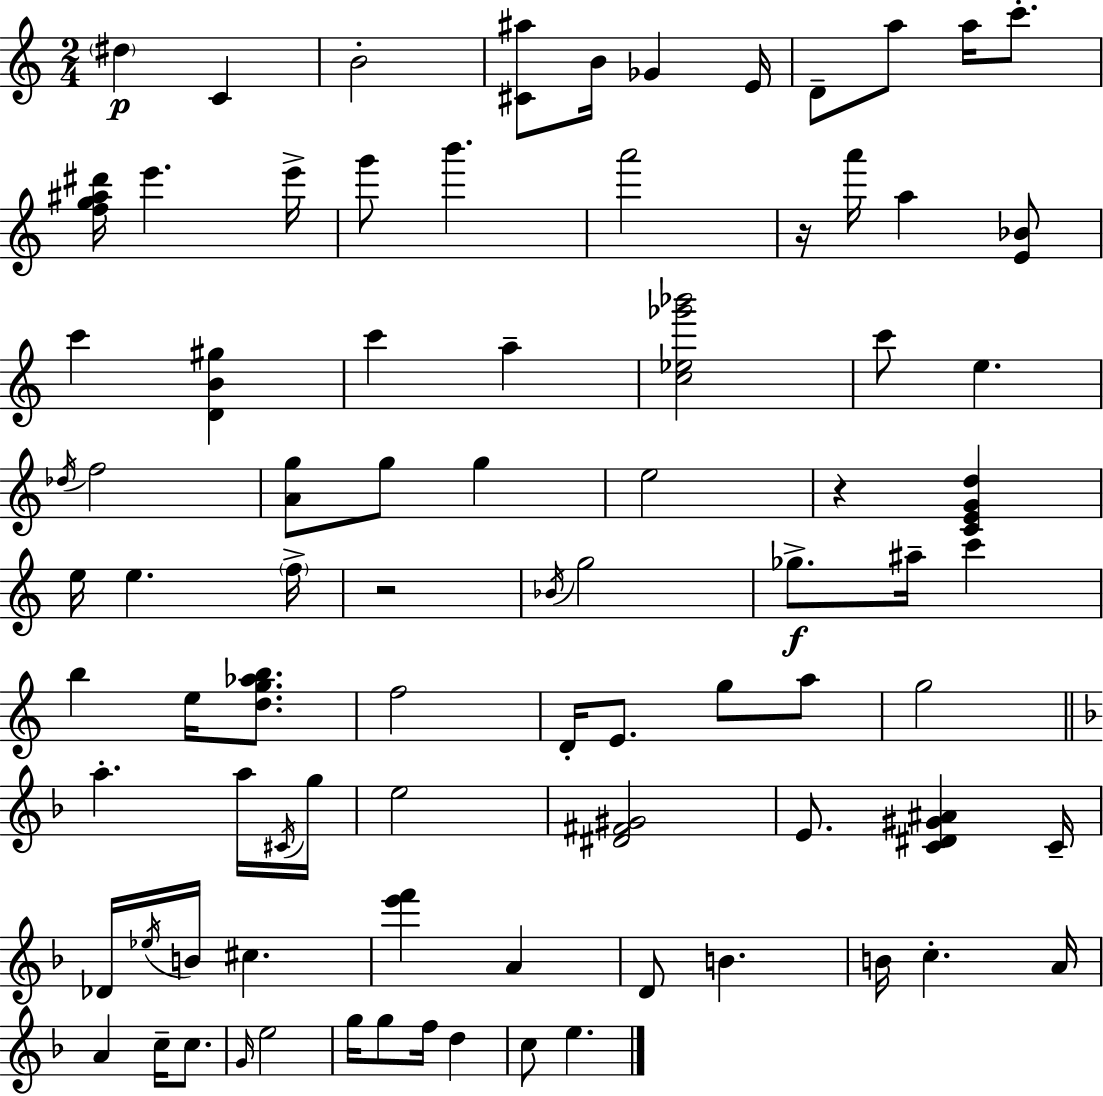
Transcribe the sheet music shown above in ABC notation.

X:1
T:
M:2/4
L:1/8
K:C
!p!^d2 C2 | .B4 | [^C^a] B/2 _G2 E/2 | !tenuto!D a a/2 .c'3/2 |
[fg^a^d']/2 e'3 !accent!e'/2 | g' b'3 | a'4 | z/2 a'/2 a2 [E_B] |
c'2 [DB^g]2 | c'2 !tenuto!a2 | [c_e_g'_b']4 | c' e3 |
{/_d/2} f4 | [Ag] g g2 | e4 | z2 [CEGd]2 |
e/2 e3 !accent!f/2 | z4 | {/_B/2} g4 | !f!!accent!_g3/2 !tenuto!^a/2 c'2 |
b2 e/2 [dg_ab]3/2 | f4 | .D/2 E3/2 g a | g4 ||
K:Dm
.a3 a/2 {/^C/2} g/2 | e4 | [^D^F^G]4 | E3/2 [C^D^G^A]2 !tenuto!C/2 |
_D/2 {/_e/2} =B/2 ^c3 | [e'f']2 A2 | D =B3 | =B/2 .c3 A/2 |
A2 !tenuto!c/2 c3/2 | {G/2} e4 | g/2 g f/2 d2 | c e3 |]